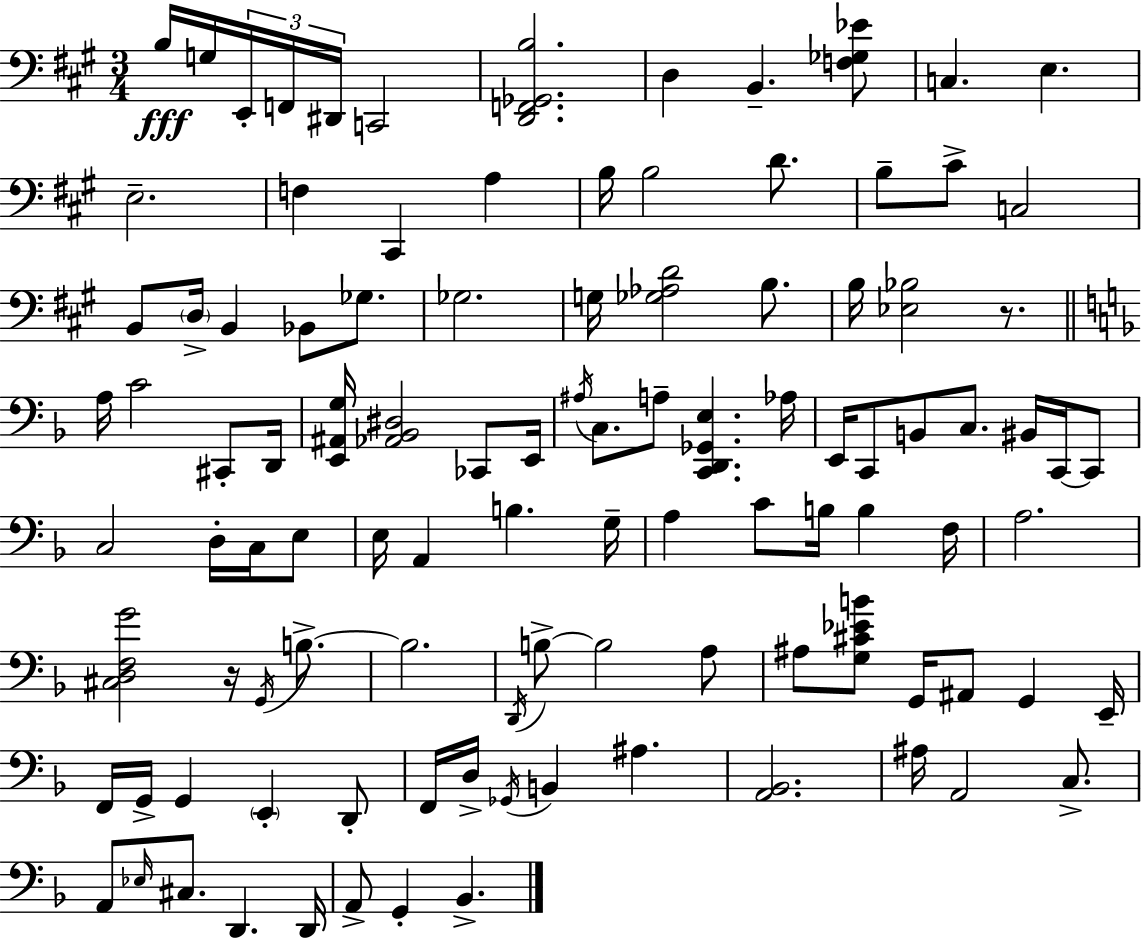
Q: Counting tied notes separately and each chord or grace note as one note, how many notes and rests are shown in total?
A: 105